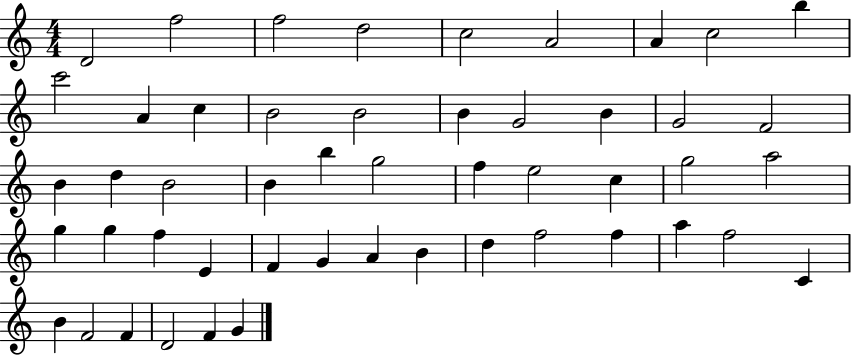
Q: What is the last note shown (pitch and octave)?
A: G4